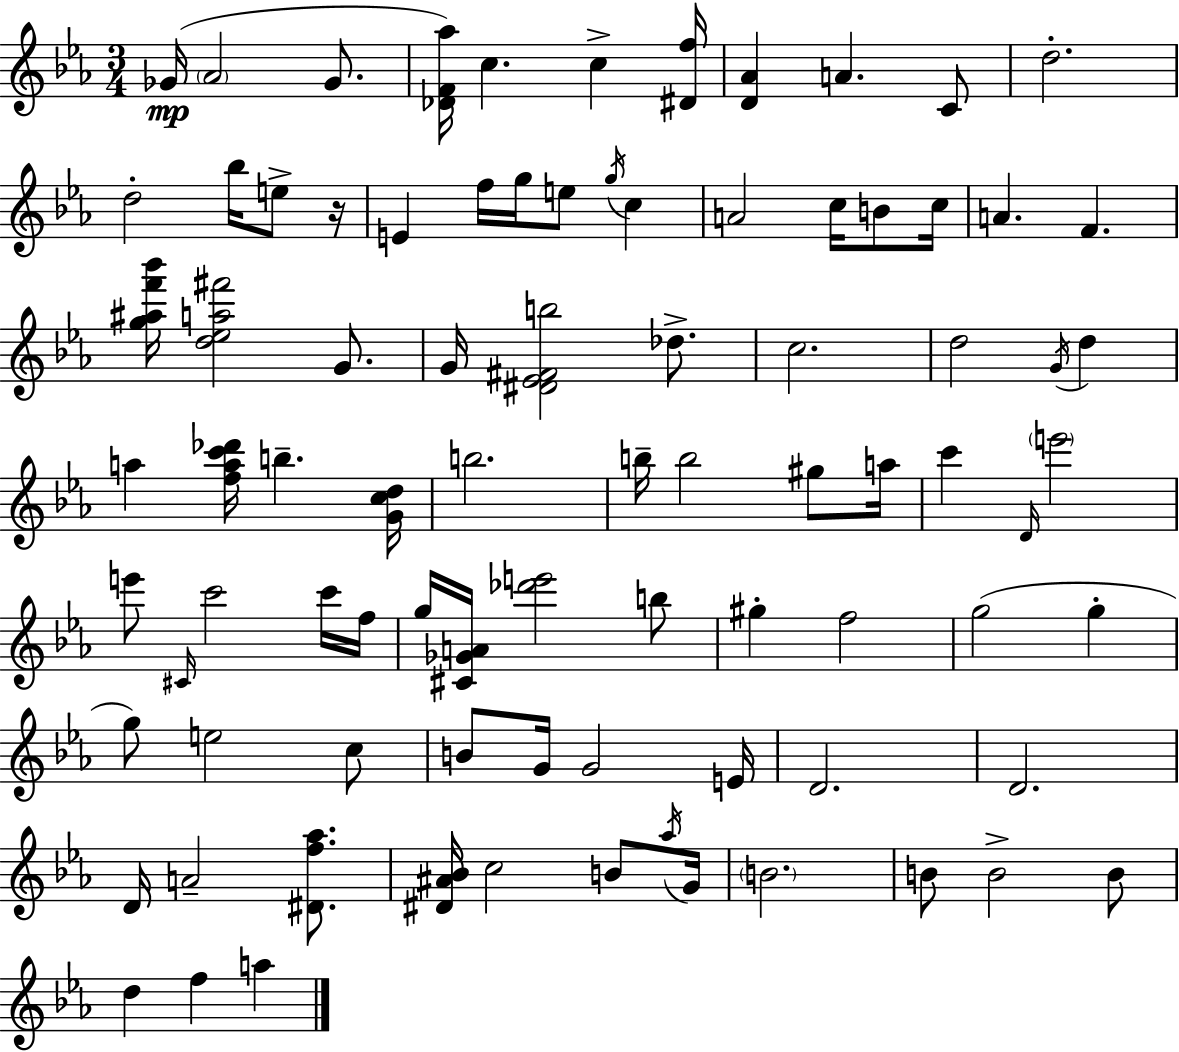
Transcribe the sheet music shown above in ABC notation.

X:1
T:
M:3/4
L:1/8
K:Cm
(!mp!_G/2 A4 _G3/2 | [_DFa]/2) c3 !accent!c2 [^Df]/2 | [DA]2 =A3 C | .d6 |
.d4 b/2 !accent!=e z/2 | =E2 f/2 g/2 =e {/g/2} c2 | =A4 c/2 =B c/2 | =A3 F3 |
[g^af'b']/2 [de=a^f']4 G3/2 | G/2 [^DE^F=b]4 !accent!_d3/2 | c6 | d4 {/G/2} d2 |
=a2 [f=ac'_d']/2 !tenuto!=b3 [Gc=d]/2 | =b6 | !tenuto!=b/2 =b4 ^g =a/2 | c'2 {D/2} =e'4 |
=e' {^C/2} =c'4 =c'/2 f/2 | g/2 [^C_G=A]/2 [_d'=e']4 =b | .^g2 f4 | (g4 .g2 |
g) =e4 c | =B G/2 G4 =E/2 | D6 | D6 |
D/2 !tenuto!=A4 [^Df_a]3/2 | [^D^AB]/2 c4 =B {/_a/2} G/2 | =B6 | =B !accent!=B4 =B |
d2 f2 =a2 |]